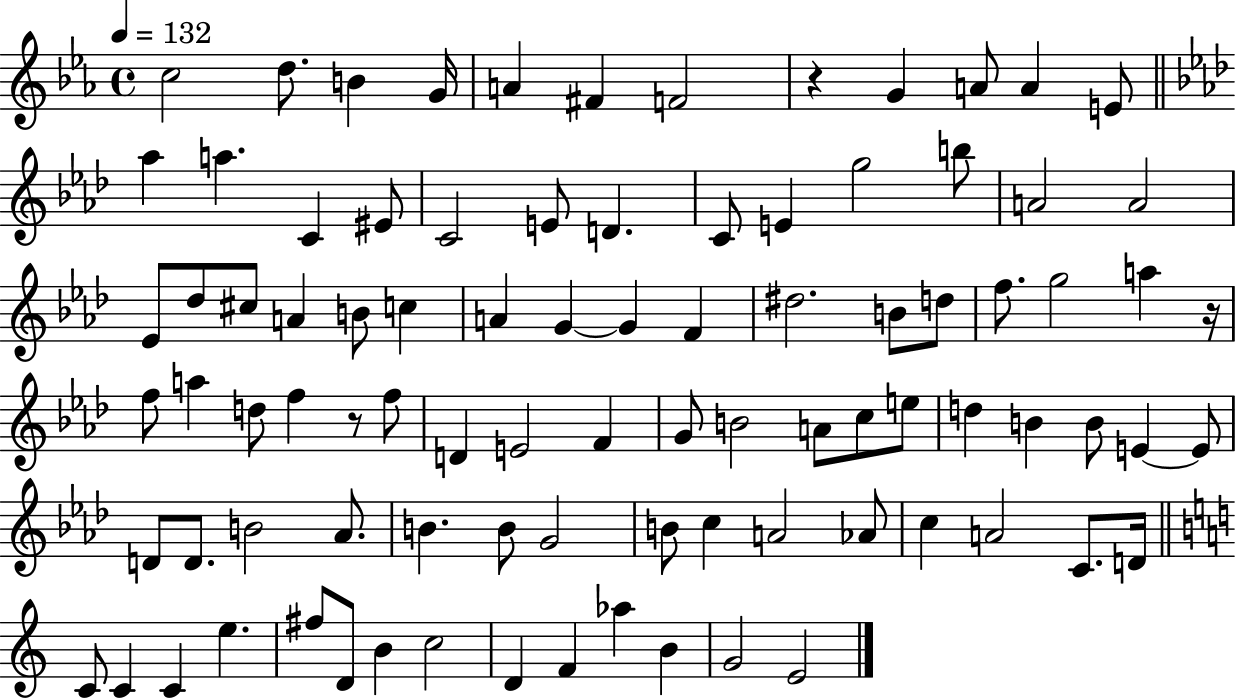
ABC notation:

X:1
T:
M:C
L:1/8
Q:1/4=132
K:Eb
c4 d3/2 =B2 G/2 | =A2 ^F2 =F4 | z2 G2 =A =A2 =E ||
K:Fm
a2 =a3 C2 ^E | C4 =E =D3 | C =E2 g4 =b | =A4 =A4 |
E d ^c =A2 =B =c2 | =A2 G2- G2 F2 | ^d6 =B =d | f3/2 g4 =a2 z/2 |
f =a2 =d f2 z f | =D2 =E4 F2 | G =B4 =A c =e | =d2 =B2 =B =E2- =E |
=D =D3/2 =B4 A3/2 | =B3 =B G4 | =B c2 =A4 _A | c2 =A4 C3/2 =D/2 ||
K:C
C C2 C2 e3 | ^f D B2 c4 | D2 F2 _a2 B2 | G4 E4 |]